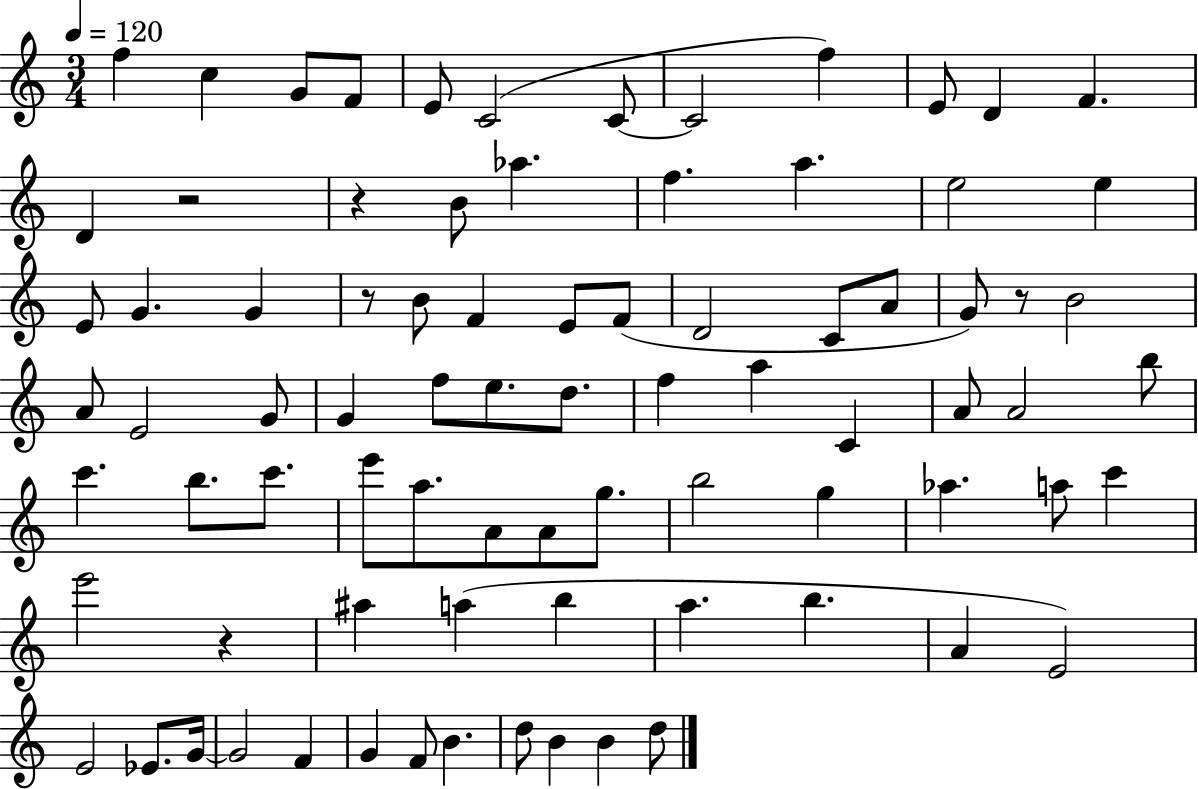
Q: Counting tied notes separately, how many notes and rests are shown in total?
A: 82